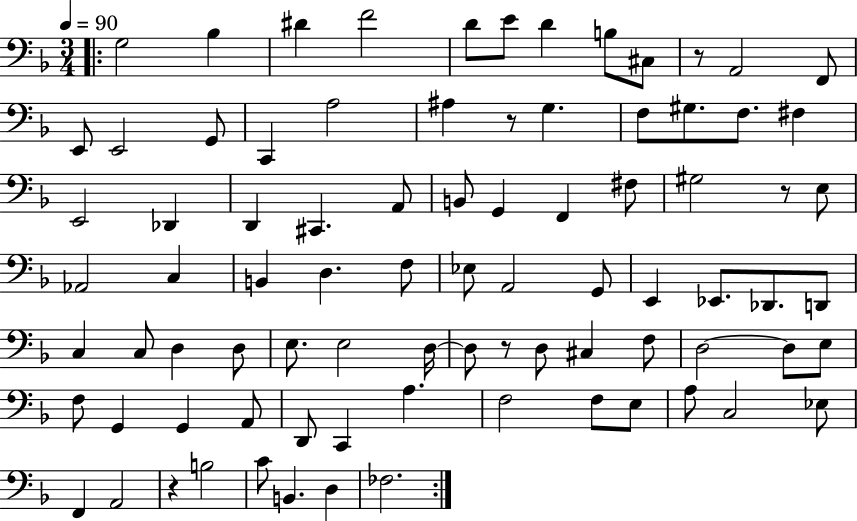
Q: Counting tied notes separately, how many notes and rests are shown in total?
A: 84